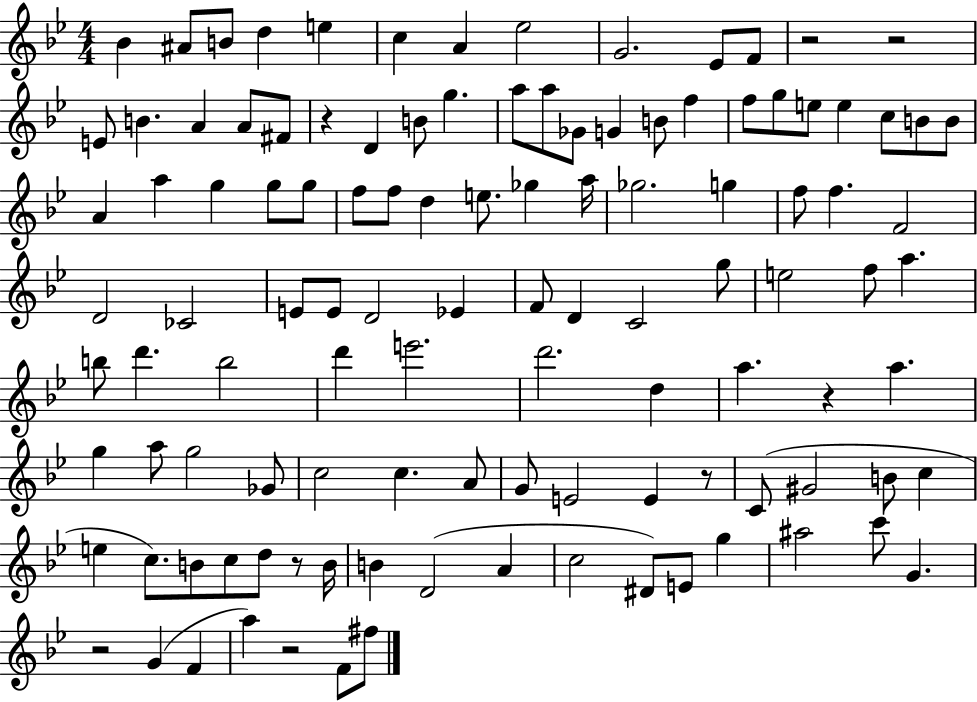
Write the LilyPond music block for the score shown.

{
  \clef treble
  \numericTimeSignature
  \time 4/4
  \key bes \major
  bes'4 ais'8 b'8 d''4 e''4 | c''4 a'4 ees''2 | g'2. ees'8 f'8 | r2 r2 | \break e'8 b'4. a'4 a'8 fis'8 | r4 d'4 b'8 g''4. | a''8 a''8 ges'8 g'4 b'8 f''4 | f''8 g''8 e''8 e''4 c''8 b'8 b'8 | \break a'4 a''4 g''4 g''8 g''8 | f''8 f''8 d''4 e''8. ges''4 a''16 | ges''2. g''4 | f''8 f''4. f'2 | \break d'2 ces'2 | e'8 e'8 d'2 ees'4 | f'8 d'4 c'2 g''8 | e''2 f''8 a''4. | \break b''8 d'''4. b''2 | d'''4 e'''2. | d'''2. d''4 | a''4. r4 a''4. | \break g''4 a''8 g''2 ges'8 | c''2 c''4. a'8 | g'8 e'2 e'4 r8 | c'8( gis'2 b'8 c''4 | \break e''4 c''8.) b'8 c''8 d''8 r8 b'16 | b'4 d'2( a'4 | c''2 dis'8) e'8 g''4 | ais''2 c'''8 g'4. | \break r2 g'4( f'4 | a''4) r2 f'8 fis''8 | \bar "|."
}